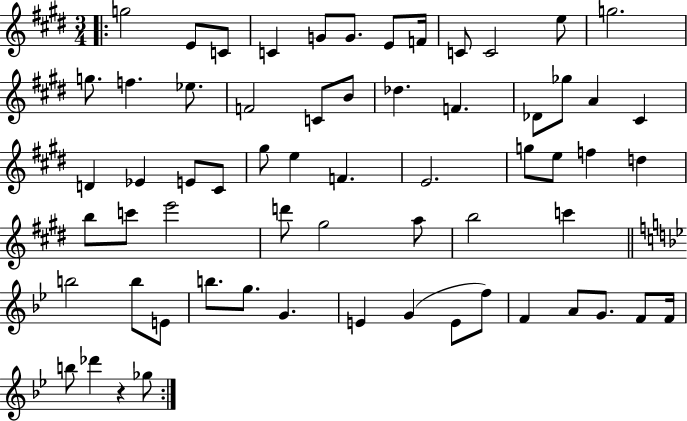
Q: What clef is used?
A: treble